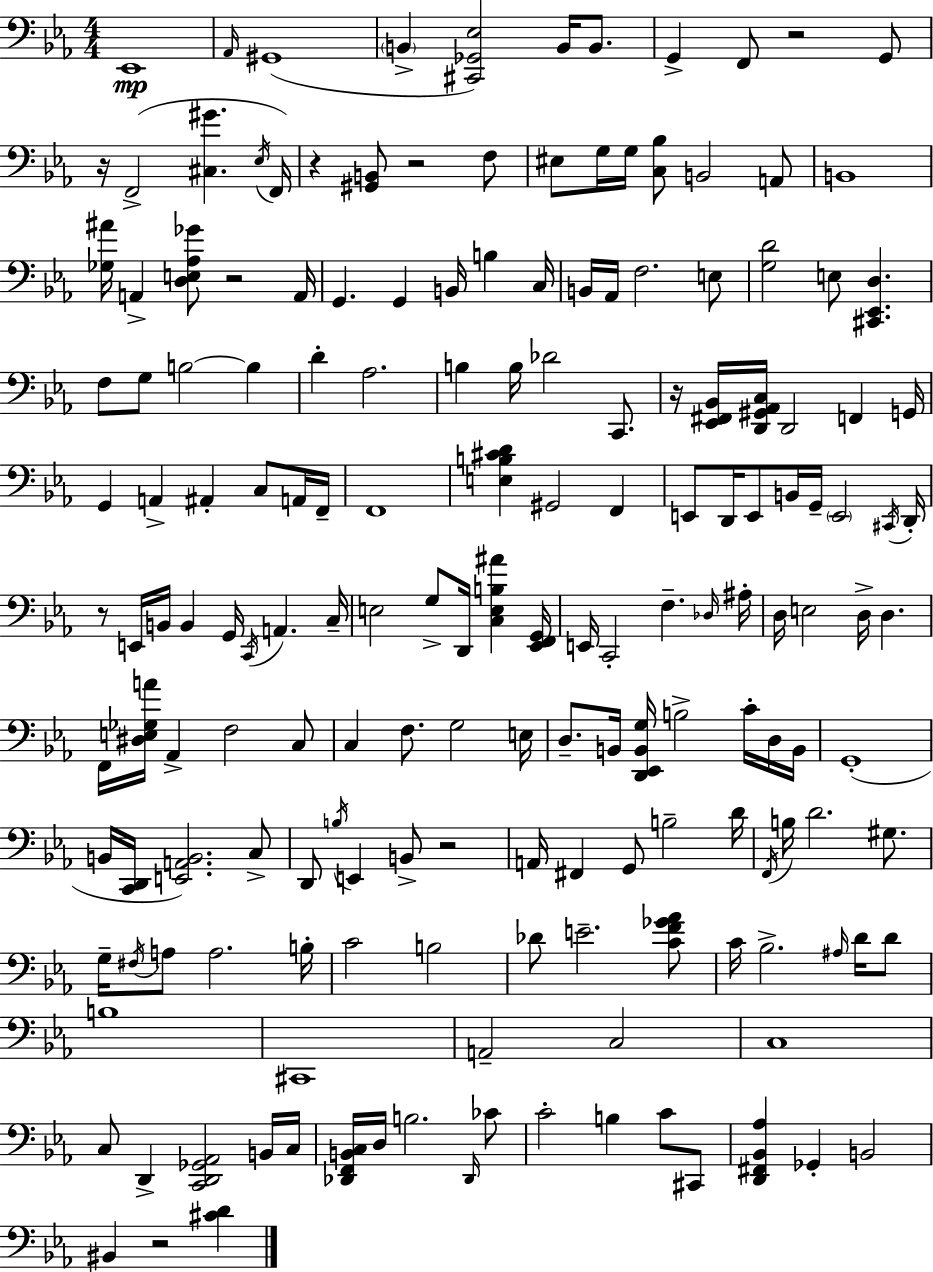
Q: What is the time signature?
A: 4/4